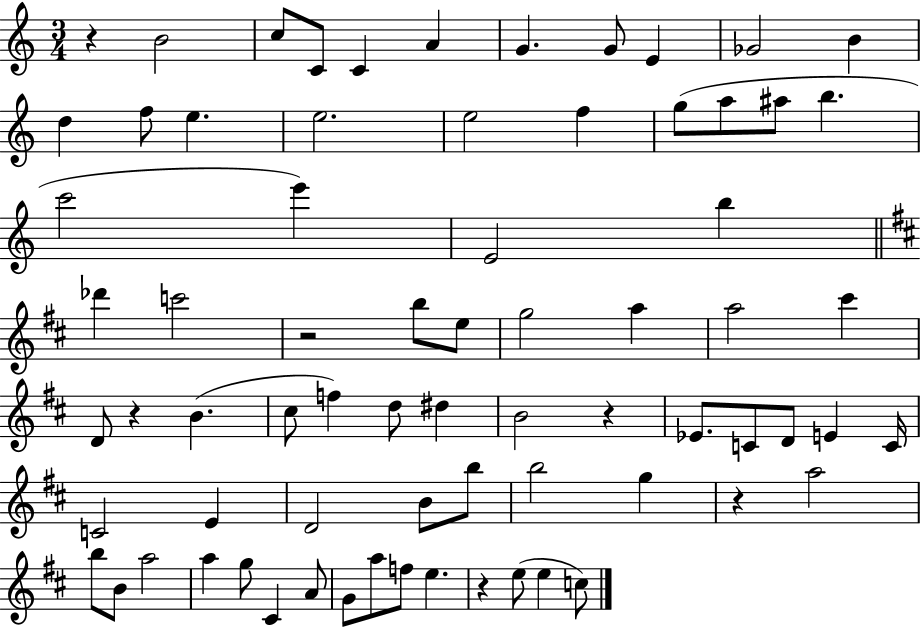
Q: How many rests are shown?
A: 6